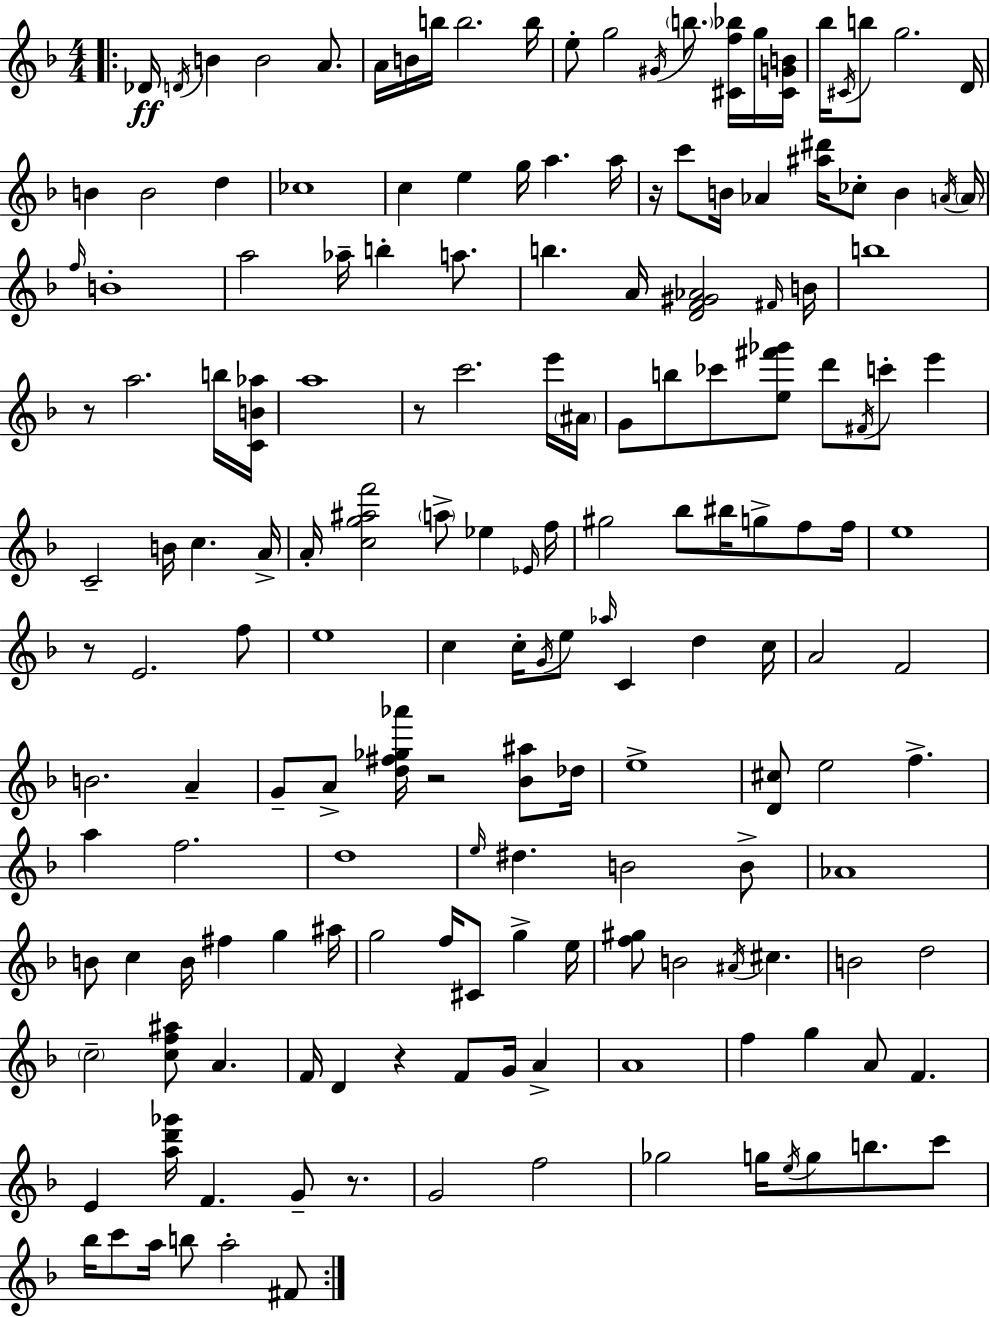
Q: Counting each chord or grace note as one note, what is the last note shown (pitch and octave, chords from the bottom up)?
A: F#4